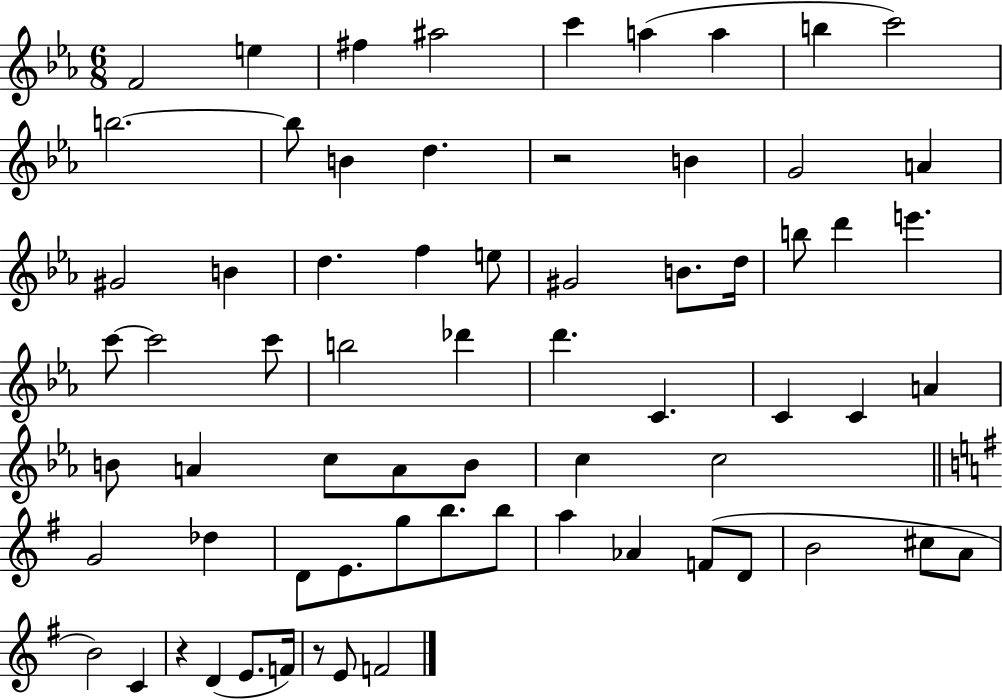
X:1
T:
M:6/8
L:1/8
K:Eb
F4 =e2 | ^f2 ^a4 | c'2 (=a2 =a2 | =b2 c'4) |
=b6- | =b =B2 d3 | z4 =B2 | G4 =A2 |
^G4 =B2 | d3 f2 =e | ^G4 =B3/2 d/2 | =b d'2 =e'3 |
c'- c'4 c' | =b4 _d'2 | d'3 C3 | C2 C2 =A2 |
=B =A2 c =A =B | c2 c4 ||
K:G
G4 _d2 | D E3/2 g b3/2 b | a2 _A2 (=F D | B4 ^c A |
B4) C2 | z2 (D2 E3/2 =F/2) | z E =F4 |]